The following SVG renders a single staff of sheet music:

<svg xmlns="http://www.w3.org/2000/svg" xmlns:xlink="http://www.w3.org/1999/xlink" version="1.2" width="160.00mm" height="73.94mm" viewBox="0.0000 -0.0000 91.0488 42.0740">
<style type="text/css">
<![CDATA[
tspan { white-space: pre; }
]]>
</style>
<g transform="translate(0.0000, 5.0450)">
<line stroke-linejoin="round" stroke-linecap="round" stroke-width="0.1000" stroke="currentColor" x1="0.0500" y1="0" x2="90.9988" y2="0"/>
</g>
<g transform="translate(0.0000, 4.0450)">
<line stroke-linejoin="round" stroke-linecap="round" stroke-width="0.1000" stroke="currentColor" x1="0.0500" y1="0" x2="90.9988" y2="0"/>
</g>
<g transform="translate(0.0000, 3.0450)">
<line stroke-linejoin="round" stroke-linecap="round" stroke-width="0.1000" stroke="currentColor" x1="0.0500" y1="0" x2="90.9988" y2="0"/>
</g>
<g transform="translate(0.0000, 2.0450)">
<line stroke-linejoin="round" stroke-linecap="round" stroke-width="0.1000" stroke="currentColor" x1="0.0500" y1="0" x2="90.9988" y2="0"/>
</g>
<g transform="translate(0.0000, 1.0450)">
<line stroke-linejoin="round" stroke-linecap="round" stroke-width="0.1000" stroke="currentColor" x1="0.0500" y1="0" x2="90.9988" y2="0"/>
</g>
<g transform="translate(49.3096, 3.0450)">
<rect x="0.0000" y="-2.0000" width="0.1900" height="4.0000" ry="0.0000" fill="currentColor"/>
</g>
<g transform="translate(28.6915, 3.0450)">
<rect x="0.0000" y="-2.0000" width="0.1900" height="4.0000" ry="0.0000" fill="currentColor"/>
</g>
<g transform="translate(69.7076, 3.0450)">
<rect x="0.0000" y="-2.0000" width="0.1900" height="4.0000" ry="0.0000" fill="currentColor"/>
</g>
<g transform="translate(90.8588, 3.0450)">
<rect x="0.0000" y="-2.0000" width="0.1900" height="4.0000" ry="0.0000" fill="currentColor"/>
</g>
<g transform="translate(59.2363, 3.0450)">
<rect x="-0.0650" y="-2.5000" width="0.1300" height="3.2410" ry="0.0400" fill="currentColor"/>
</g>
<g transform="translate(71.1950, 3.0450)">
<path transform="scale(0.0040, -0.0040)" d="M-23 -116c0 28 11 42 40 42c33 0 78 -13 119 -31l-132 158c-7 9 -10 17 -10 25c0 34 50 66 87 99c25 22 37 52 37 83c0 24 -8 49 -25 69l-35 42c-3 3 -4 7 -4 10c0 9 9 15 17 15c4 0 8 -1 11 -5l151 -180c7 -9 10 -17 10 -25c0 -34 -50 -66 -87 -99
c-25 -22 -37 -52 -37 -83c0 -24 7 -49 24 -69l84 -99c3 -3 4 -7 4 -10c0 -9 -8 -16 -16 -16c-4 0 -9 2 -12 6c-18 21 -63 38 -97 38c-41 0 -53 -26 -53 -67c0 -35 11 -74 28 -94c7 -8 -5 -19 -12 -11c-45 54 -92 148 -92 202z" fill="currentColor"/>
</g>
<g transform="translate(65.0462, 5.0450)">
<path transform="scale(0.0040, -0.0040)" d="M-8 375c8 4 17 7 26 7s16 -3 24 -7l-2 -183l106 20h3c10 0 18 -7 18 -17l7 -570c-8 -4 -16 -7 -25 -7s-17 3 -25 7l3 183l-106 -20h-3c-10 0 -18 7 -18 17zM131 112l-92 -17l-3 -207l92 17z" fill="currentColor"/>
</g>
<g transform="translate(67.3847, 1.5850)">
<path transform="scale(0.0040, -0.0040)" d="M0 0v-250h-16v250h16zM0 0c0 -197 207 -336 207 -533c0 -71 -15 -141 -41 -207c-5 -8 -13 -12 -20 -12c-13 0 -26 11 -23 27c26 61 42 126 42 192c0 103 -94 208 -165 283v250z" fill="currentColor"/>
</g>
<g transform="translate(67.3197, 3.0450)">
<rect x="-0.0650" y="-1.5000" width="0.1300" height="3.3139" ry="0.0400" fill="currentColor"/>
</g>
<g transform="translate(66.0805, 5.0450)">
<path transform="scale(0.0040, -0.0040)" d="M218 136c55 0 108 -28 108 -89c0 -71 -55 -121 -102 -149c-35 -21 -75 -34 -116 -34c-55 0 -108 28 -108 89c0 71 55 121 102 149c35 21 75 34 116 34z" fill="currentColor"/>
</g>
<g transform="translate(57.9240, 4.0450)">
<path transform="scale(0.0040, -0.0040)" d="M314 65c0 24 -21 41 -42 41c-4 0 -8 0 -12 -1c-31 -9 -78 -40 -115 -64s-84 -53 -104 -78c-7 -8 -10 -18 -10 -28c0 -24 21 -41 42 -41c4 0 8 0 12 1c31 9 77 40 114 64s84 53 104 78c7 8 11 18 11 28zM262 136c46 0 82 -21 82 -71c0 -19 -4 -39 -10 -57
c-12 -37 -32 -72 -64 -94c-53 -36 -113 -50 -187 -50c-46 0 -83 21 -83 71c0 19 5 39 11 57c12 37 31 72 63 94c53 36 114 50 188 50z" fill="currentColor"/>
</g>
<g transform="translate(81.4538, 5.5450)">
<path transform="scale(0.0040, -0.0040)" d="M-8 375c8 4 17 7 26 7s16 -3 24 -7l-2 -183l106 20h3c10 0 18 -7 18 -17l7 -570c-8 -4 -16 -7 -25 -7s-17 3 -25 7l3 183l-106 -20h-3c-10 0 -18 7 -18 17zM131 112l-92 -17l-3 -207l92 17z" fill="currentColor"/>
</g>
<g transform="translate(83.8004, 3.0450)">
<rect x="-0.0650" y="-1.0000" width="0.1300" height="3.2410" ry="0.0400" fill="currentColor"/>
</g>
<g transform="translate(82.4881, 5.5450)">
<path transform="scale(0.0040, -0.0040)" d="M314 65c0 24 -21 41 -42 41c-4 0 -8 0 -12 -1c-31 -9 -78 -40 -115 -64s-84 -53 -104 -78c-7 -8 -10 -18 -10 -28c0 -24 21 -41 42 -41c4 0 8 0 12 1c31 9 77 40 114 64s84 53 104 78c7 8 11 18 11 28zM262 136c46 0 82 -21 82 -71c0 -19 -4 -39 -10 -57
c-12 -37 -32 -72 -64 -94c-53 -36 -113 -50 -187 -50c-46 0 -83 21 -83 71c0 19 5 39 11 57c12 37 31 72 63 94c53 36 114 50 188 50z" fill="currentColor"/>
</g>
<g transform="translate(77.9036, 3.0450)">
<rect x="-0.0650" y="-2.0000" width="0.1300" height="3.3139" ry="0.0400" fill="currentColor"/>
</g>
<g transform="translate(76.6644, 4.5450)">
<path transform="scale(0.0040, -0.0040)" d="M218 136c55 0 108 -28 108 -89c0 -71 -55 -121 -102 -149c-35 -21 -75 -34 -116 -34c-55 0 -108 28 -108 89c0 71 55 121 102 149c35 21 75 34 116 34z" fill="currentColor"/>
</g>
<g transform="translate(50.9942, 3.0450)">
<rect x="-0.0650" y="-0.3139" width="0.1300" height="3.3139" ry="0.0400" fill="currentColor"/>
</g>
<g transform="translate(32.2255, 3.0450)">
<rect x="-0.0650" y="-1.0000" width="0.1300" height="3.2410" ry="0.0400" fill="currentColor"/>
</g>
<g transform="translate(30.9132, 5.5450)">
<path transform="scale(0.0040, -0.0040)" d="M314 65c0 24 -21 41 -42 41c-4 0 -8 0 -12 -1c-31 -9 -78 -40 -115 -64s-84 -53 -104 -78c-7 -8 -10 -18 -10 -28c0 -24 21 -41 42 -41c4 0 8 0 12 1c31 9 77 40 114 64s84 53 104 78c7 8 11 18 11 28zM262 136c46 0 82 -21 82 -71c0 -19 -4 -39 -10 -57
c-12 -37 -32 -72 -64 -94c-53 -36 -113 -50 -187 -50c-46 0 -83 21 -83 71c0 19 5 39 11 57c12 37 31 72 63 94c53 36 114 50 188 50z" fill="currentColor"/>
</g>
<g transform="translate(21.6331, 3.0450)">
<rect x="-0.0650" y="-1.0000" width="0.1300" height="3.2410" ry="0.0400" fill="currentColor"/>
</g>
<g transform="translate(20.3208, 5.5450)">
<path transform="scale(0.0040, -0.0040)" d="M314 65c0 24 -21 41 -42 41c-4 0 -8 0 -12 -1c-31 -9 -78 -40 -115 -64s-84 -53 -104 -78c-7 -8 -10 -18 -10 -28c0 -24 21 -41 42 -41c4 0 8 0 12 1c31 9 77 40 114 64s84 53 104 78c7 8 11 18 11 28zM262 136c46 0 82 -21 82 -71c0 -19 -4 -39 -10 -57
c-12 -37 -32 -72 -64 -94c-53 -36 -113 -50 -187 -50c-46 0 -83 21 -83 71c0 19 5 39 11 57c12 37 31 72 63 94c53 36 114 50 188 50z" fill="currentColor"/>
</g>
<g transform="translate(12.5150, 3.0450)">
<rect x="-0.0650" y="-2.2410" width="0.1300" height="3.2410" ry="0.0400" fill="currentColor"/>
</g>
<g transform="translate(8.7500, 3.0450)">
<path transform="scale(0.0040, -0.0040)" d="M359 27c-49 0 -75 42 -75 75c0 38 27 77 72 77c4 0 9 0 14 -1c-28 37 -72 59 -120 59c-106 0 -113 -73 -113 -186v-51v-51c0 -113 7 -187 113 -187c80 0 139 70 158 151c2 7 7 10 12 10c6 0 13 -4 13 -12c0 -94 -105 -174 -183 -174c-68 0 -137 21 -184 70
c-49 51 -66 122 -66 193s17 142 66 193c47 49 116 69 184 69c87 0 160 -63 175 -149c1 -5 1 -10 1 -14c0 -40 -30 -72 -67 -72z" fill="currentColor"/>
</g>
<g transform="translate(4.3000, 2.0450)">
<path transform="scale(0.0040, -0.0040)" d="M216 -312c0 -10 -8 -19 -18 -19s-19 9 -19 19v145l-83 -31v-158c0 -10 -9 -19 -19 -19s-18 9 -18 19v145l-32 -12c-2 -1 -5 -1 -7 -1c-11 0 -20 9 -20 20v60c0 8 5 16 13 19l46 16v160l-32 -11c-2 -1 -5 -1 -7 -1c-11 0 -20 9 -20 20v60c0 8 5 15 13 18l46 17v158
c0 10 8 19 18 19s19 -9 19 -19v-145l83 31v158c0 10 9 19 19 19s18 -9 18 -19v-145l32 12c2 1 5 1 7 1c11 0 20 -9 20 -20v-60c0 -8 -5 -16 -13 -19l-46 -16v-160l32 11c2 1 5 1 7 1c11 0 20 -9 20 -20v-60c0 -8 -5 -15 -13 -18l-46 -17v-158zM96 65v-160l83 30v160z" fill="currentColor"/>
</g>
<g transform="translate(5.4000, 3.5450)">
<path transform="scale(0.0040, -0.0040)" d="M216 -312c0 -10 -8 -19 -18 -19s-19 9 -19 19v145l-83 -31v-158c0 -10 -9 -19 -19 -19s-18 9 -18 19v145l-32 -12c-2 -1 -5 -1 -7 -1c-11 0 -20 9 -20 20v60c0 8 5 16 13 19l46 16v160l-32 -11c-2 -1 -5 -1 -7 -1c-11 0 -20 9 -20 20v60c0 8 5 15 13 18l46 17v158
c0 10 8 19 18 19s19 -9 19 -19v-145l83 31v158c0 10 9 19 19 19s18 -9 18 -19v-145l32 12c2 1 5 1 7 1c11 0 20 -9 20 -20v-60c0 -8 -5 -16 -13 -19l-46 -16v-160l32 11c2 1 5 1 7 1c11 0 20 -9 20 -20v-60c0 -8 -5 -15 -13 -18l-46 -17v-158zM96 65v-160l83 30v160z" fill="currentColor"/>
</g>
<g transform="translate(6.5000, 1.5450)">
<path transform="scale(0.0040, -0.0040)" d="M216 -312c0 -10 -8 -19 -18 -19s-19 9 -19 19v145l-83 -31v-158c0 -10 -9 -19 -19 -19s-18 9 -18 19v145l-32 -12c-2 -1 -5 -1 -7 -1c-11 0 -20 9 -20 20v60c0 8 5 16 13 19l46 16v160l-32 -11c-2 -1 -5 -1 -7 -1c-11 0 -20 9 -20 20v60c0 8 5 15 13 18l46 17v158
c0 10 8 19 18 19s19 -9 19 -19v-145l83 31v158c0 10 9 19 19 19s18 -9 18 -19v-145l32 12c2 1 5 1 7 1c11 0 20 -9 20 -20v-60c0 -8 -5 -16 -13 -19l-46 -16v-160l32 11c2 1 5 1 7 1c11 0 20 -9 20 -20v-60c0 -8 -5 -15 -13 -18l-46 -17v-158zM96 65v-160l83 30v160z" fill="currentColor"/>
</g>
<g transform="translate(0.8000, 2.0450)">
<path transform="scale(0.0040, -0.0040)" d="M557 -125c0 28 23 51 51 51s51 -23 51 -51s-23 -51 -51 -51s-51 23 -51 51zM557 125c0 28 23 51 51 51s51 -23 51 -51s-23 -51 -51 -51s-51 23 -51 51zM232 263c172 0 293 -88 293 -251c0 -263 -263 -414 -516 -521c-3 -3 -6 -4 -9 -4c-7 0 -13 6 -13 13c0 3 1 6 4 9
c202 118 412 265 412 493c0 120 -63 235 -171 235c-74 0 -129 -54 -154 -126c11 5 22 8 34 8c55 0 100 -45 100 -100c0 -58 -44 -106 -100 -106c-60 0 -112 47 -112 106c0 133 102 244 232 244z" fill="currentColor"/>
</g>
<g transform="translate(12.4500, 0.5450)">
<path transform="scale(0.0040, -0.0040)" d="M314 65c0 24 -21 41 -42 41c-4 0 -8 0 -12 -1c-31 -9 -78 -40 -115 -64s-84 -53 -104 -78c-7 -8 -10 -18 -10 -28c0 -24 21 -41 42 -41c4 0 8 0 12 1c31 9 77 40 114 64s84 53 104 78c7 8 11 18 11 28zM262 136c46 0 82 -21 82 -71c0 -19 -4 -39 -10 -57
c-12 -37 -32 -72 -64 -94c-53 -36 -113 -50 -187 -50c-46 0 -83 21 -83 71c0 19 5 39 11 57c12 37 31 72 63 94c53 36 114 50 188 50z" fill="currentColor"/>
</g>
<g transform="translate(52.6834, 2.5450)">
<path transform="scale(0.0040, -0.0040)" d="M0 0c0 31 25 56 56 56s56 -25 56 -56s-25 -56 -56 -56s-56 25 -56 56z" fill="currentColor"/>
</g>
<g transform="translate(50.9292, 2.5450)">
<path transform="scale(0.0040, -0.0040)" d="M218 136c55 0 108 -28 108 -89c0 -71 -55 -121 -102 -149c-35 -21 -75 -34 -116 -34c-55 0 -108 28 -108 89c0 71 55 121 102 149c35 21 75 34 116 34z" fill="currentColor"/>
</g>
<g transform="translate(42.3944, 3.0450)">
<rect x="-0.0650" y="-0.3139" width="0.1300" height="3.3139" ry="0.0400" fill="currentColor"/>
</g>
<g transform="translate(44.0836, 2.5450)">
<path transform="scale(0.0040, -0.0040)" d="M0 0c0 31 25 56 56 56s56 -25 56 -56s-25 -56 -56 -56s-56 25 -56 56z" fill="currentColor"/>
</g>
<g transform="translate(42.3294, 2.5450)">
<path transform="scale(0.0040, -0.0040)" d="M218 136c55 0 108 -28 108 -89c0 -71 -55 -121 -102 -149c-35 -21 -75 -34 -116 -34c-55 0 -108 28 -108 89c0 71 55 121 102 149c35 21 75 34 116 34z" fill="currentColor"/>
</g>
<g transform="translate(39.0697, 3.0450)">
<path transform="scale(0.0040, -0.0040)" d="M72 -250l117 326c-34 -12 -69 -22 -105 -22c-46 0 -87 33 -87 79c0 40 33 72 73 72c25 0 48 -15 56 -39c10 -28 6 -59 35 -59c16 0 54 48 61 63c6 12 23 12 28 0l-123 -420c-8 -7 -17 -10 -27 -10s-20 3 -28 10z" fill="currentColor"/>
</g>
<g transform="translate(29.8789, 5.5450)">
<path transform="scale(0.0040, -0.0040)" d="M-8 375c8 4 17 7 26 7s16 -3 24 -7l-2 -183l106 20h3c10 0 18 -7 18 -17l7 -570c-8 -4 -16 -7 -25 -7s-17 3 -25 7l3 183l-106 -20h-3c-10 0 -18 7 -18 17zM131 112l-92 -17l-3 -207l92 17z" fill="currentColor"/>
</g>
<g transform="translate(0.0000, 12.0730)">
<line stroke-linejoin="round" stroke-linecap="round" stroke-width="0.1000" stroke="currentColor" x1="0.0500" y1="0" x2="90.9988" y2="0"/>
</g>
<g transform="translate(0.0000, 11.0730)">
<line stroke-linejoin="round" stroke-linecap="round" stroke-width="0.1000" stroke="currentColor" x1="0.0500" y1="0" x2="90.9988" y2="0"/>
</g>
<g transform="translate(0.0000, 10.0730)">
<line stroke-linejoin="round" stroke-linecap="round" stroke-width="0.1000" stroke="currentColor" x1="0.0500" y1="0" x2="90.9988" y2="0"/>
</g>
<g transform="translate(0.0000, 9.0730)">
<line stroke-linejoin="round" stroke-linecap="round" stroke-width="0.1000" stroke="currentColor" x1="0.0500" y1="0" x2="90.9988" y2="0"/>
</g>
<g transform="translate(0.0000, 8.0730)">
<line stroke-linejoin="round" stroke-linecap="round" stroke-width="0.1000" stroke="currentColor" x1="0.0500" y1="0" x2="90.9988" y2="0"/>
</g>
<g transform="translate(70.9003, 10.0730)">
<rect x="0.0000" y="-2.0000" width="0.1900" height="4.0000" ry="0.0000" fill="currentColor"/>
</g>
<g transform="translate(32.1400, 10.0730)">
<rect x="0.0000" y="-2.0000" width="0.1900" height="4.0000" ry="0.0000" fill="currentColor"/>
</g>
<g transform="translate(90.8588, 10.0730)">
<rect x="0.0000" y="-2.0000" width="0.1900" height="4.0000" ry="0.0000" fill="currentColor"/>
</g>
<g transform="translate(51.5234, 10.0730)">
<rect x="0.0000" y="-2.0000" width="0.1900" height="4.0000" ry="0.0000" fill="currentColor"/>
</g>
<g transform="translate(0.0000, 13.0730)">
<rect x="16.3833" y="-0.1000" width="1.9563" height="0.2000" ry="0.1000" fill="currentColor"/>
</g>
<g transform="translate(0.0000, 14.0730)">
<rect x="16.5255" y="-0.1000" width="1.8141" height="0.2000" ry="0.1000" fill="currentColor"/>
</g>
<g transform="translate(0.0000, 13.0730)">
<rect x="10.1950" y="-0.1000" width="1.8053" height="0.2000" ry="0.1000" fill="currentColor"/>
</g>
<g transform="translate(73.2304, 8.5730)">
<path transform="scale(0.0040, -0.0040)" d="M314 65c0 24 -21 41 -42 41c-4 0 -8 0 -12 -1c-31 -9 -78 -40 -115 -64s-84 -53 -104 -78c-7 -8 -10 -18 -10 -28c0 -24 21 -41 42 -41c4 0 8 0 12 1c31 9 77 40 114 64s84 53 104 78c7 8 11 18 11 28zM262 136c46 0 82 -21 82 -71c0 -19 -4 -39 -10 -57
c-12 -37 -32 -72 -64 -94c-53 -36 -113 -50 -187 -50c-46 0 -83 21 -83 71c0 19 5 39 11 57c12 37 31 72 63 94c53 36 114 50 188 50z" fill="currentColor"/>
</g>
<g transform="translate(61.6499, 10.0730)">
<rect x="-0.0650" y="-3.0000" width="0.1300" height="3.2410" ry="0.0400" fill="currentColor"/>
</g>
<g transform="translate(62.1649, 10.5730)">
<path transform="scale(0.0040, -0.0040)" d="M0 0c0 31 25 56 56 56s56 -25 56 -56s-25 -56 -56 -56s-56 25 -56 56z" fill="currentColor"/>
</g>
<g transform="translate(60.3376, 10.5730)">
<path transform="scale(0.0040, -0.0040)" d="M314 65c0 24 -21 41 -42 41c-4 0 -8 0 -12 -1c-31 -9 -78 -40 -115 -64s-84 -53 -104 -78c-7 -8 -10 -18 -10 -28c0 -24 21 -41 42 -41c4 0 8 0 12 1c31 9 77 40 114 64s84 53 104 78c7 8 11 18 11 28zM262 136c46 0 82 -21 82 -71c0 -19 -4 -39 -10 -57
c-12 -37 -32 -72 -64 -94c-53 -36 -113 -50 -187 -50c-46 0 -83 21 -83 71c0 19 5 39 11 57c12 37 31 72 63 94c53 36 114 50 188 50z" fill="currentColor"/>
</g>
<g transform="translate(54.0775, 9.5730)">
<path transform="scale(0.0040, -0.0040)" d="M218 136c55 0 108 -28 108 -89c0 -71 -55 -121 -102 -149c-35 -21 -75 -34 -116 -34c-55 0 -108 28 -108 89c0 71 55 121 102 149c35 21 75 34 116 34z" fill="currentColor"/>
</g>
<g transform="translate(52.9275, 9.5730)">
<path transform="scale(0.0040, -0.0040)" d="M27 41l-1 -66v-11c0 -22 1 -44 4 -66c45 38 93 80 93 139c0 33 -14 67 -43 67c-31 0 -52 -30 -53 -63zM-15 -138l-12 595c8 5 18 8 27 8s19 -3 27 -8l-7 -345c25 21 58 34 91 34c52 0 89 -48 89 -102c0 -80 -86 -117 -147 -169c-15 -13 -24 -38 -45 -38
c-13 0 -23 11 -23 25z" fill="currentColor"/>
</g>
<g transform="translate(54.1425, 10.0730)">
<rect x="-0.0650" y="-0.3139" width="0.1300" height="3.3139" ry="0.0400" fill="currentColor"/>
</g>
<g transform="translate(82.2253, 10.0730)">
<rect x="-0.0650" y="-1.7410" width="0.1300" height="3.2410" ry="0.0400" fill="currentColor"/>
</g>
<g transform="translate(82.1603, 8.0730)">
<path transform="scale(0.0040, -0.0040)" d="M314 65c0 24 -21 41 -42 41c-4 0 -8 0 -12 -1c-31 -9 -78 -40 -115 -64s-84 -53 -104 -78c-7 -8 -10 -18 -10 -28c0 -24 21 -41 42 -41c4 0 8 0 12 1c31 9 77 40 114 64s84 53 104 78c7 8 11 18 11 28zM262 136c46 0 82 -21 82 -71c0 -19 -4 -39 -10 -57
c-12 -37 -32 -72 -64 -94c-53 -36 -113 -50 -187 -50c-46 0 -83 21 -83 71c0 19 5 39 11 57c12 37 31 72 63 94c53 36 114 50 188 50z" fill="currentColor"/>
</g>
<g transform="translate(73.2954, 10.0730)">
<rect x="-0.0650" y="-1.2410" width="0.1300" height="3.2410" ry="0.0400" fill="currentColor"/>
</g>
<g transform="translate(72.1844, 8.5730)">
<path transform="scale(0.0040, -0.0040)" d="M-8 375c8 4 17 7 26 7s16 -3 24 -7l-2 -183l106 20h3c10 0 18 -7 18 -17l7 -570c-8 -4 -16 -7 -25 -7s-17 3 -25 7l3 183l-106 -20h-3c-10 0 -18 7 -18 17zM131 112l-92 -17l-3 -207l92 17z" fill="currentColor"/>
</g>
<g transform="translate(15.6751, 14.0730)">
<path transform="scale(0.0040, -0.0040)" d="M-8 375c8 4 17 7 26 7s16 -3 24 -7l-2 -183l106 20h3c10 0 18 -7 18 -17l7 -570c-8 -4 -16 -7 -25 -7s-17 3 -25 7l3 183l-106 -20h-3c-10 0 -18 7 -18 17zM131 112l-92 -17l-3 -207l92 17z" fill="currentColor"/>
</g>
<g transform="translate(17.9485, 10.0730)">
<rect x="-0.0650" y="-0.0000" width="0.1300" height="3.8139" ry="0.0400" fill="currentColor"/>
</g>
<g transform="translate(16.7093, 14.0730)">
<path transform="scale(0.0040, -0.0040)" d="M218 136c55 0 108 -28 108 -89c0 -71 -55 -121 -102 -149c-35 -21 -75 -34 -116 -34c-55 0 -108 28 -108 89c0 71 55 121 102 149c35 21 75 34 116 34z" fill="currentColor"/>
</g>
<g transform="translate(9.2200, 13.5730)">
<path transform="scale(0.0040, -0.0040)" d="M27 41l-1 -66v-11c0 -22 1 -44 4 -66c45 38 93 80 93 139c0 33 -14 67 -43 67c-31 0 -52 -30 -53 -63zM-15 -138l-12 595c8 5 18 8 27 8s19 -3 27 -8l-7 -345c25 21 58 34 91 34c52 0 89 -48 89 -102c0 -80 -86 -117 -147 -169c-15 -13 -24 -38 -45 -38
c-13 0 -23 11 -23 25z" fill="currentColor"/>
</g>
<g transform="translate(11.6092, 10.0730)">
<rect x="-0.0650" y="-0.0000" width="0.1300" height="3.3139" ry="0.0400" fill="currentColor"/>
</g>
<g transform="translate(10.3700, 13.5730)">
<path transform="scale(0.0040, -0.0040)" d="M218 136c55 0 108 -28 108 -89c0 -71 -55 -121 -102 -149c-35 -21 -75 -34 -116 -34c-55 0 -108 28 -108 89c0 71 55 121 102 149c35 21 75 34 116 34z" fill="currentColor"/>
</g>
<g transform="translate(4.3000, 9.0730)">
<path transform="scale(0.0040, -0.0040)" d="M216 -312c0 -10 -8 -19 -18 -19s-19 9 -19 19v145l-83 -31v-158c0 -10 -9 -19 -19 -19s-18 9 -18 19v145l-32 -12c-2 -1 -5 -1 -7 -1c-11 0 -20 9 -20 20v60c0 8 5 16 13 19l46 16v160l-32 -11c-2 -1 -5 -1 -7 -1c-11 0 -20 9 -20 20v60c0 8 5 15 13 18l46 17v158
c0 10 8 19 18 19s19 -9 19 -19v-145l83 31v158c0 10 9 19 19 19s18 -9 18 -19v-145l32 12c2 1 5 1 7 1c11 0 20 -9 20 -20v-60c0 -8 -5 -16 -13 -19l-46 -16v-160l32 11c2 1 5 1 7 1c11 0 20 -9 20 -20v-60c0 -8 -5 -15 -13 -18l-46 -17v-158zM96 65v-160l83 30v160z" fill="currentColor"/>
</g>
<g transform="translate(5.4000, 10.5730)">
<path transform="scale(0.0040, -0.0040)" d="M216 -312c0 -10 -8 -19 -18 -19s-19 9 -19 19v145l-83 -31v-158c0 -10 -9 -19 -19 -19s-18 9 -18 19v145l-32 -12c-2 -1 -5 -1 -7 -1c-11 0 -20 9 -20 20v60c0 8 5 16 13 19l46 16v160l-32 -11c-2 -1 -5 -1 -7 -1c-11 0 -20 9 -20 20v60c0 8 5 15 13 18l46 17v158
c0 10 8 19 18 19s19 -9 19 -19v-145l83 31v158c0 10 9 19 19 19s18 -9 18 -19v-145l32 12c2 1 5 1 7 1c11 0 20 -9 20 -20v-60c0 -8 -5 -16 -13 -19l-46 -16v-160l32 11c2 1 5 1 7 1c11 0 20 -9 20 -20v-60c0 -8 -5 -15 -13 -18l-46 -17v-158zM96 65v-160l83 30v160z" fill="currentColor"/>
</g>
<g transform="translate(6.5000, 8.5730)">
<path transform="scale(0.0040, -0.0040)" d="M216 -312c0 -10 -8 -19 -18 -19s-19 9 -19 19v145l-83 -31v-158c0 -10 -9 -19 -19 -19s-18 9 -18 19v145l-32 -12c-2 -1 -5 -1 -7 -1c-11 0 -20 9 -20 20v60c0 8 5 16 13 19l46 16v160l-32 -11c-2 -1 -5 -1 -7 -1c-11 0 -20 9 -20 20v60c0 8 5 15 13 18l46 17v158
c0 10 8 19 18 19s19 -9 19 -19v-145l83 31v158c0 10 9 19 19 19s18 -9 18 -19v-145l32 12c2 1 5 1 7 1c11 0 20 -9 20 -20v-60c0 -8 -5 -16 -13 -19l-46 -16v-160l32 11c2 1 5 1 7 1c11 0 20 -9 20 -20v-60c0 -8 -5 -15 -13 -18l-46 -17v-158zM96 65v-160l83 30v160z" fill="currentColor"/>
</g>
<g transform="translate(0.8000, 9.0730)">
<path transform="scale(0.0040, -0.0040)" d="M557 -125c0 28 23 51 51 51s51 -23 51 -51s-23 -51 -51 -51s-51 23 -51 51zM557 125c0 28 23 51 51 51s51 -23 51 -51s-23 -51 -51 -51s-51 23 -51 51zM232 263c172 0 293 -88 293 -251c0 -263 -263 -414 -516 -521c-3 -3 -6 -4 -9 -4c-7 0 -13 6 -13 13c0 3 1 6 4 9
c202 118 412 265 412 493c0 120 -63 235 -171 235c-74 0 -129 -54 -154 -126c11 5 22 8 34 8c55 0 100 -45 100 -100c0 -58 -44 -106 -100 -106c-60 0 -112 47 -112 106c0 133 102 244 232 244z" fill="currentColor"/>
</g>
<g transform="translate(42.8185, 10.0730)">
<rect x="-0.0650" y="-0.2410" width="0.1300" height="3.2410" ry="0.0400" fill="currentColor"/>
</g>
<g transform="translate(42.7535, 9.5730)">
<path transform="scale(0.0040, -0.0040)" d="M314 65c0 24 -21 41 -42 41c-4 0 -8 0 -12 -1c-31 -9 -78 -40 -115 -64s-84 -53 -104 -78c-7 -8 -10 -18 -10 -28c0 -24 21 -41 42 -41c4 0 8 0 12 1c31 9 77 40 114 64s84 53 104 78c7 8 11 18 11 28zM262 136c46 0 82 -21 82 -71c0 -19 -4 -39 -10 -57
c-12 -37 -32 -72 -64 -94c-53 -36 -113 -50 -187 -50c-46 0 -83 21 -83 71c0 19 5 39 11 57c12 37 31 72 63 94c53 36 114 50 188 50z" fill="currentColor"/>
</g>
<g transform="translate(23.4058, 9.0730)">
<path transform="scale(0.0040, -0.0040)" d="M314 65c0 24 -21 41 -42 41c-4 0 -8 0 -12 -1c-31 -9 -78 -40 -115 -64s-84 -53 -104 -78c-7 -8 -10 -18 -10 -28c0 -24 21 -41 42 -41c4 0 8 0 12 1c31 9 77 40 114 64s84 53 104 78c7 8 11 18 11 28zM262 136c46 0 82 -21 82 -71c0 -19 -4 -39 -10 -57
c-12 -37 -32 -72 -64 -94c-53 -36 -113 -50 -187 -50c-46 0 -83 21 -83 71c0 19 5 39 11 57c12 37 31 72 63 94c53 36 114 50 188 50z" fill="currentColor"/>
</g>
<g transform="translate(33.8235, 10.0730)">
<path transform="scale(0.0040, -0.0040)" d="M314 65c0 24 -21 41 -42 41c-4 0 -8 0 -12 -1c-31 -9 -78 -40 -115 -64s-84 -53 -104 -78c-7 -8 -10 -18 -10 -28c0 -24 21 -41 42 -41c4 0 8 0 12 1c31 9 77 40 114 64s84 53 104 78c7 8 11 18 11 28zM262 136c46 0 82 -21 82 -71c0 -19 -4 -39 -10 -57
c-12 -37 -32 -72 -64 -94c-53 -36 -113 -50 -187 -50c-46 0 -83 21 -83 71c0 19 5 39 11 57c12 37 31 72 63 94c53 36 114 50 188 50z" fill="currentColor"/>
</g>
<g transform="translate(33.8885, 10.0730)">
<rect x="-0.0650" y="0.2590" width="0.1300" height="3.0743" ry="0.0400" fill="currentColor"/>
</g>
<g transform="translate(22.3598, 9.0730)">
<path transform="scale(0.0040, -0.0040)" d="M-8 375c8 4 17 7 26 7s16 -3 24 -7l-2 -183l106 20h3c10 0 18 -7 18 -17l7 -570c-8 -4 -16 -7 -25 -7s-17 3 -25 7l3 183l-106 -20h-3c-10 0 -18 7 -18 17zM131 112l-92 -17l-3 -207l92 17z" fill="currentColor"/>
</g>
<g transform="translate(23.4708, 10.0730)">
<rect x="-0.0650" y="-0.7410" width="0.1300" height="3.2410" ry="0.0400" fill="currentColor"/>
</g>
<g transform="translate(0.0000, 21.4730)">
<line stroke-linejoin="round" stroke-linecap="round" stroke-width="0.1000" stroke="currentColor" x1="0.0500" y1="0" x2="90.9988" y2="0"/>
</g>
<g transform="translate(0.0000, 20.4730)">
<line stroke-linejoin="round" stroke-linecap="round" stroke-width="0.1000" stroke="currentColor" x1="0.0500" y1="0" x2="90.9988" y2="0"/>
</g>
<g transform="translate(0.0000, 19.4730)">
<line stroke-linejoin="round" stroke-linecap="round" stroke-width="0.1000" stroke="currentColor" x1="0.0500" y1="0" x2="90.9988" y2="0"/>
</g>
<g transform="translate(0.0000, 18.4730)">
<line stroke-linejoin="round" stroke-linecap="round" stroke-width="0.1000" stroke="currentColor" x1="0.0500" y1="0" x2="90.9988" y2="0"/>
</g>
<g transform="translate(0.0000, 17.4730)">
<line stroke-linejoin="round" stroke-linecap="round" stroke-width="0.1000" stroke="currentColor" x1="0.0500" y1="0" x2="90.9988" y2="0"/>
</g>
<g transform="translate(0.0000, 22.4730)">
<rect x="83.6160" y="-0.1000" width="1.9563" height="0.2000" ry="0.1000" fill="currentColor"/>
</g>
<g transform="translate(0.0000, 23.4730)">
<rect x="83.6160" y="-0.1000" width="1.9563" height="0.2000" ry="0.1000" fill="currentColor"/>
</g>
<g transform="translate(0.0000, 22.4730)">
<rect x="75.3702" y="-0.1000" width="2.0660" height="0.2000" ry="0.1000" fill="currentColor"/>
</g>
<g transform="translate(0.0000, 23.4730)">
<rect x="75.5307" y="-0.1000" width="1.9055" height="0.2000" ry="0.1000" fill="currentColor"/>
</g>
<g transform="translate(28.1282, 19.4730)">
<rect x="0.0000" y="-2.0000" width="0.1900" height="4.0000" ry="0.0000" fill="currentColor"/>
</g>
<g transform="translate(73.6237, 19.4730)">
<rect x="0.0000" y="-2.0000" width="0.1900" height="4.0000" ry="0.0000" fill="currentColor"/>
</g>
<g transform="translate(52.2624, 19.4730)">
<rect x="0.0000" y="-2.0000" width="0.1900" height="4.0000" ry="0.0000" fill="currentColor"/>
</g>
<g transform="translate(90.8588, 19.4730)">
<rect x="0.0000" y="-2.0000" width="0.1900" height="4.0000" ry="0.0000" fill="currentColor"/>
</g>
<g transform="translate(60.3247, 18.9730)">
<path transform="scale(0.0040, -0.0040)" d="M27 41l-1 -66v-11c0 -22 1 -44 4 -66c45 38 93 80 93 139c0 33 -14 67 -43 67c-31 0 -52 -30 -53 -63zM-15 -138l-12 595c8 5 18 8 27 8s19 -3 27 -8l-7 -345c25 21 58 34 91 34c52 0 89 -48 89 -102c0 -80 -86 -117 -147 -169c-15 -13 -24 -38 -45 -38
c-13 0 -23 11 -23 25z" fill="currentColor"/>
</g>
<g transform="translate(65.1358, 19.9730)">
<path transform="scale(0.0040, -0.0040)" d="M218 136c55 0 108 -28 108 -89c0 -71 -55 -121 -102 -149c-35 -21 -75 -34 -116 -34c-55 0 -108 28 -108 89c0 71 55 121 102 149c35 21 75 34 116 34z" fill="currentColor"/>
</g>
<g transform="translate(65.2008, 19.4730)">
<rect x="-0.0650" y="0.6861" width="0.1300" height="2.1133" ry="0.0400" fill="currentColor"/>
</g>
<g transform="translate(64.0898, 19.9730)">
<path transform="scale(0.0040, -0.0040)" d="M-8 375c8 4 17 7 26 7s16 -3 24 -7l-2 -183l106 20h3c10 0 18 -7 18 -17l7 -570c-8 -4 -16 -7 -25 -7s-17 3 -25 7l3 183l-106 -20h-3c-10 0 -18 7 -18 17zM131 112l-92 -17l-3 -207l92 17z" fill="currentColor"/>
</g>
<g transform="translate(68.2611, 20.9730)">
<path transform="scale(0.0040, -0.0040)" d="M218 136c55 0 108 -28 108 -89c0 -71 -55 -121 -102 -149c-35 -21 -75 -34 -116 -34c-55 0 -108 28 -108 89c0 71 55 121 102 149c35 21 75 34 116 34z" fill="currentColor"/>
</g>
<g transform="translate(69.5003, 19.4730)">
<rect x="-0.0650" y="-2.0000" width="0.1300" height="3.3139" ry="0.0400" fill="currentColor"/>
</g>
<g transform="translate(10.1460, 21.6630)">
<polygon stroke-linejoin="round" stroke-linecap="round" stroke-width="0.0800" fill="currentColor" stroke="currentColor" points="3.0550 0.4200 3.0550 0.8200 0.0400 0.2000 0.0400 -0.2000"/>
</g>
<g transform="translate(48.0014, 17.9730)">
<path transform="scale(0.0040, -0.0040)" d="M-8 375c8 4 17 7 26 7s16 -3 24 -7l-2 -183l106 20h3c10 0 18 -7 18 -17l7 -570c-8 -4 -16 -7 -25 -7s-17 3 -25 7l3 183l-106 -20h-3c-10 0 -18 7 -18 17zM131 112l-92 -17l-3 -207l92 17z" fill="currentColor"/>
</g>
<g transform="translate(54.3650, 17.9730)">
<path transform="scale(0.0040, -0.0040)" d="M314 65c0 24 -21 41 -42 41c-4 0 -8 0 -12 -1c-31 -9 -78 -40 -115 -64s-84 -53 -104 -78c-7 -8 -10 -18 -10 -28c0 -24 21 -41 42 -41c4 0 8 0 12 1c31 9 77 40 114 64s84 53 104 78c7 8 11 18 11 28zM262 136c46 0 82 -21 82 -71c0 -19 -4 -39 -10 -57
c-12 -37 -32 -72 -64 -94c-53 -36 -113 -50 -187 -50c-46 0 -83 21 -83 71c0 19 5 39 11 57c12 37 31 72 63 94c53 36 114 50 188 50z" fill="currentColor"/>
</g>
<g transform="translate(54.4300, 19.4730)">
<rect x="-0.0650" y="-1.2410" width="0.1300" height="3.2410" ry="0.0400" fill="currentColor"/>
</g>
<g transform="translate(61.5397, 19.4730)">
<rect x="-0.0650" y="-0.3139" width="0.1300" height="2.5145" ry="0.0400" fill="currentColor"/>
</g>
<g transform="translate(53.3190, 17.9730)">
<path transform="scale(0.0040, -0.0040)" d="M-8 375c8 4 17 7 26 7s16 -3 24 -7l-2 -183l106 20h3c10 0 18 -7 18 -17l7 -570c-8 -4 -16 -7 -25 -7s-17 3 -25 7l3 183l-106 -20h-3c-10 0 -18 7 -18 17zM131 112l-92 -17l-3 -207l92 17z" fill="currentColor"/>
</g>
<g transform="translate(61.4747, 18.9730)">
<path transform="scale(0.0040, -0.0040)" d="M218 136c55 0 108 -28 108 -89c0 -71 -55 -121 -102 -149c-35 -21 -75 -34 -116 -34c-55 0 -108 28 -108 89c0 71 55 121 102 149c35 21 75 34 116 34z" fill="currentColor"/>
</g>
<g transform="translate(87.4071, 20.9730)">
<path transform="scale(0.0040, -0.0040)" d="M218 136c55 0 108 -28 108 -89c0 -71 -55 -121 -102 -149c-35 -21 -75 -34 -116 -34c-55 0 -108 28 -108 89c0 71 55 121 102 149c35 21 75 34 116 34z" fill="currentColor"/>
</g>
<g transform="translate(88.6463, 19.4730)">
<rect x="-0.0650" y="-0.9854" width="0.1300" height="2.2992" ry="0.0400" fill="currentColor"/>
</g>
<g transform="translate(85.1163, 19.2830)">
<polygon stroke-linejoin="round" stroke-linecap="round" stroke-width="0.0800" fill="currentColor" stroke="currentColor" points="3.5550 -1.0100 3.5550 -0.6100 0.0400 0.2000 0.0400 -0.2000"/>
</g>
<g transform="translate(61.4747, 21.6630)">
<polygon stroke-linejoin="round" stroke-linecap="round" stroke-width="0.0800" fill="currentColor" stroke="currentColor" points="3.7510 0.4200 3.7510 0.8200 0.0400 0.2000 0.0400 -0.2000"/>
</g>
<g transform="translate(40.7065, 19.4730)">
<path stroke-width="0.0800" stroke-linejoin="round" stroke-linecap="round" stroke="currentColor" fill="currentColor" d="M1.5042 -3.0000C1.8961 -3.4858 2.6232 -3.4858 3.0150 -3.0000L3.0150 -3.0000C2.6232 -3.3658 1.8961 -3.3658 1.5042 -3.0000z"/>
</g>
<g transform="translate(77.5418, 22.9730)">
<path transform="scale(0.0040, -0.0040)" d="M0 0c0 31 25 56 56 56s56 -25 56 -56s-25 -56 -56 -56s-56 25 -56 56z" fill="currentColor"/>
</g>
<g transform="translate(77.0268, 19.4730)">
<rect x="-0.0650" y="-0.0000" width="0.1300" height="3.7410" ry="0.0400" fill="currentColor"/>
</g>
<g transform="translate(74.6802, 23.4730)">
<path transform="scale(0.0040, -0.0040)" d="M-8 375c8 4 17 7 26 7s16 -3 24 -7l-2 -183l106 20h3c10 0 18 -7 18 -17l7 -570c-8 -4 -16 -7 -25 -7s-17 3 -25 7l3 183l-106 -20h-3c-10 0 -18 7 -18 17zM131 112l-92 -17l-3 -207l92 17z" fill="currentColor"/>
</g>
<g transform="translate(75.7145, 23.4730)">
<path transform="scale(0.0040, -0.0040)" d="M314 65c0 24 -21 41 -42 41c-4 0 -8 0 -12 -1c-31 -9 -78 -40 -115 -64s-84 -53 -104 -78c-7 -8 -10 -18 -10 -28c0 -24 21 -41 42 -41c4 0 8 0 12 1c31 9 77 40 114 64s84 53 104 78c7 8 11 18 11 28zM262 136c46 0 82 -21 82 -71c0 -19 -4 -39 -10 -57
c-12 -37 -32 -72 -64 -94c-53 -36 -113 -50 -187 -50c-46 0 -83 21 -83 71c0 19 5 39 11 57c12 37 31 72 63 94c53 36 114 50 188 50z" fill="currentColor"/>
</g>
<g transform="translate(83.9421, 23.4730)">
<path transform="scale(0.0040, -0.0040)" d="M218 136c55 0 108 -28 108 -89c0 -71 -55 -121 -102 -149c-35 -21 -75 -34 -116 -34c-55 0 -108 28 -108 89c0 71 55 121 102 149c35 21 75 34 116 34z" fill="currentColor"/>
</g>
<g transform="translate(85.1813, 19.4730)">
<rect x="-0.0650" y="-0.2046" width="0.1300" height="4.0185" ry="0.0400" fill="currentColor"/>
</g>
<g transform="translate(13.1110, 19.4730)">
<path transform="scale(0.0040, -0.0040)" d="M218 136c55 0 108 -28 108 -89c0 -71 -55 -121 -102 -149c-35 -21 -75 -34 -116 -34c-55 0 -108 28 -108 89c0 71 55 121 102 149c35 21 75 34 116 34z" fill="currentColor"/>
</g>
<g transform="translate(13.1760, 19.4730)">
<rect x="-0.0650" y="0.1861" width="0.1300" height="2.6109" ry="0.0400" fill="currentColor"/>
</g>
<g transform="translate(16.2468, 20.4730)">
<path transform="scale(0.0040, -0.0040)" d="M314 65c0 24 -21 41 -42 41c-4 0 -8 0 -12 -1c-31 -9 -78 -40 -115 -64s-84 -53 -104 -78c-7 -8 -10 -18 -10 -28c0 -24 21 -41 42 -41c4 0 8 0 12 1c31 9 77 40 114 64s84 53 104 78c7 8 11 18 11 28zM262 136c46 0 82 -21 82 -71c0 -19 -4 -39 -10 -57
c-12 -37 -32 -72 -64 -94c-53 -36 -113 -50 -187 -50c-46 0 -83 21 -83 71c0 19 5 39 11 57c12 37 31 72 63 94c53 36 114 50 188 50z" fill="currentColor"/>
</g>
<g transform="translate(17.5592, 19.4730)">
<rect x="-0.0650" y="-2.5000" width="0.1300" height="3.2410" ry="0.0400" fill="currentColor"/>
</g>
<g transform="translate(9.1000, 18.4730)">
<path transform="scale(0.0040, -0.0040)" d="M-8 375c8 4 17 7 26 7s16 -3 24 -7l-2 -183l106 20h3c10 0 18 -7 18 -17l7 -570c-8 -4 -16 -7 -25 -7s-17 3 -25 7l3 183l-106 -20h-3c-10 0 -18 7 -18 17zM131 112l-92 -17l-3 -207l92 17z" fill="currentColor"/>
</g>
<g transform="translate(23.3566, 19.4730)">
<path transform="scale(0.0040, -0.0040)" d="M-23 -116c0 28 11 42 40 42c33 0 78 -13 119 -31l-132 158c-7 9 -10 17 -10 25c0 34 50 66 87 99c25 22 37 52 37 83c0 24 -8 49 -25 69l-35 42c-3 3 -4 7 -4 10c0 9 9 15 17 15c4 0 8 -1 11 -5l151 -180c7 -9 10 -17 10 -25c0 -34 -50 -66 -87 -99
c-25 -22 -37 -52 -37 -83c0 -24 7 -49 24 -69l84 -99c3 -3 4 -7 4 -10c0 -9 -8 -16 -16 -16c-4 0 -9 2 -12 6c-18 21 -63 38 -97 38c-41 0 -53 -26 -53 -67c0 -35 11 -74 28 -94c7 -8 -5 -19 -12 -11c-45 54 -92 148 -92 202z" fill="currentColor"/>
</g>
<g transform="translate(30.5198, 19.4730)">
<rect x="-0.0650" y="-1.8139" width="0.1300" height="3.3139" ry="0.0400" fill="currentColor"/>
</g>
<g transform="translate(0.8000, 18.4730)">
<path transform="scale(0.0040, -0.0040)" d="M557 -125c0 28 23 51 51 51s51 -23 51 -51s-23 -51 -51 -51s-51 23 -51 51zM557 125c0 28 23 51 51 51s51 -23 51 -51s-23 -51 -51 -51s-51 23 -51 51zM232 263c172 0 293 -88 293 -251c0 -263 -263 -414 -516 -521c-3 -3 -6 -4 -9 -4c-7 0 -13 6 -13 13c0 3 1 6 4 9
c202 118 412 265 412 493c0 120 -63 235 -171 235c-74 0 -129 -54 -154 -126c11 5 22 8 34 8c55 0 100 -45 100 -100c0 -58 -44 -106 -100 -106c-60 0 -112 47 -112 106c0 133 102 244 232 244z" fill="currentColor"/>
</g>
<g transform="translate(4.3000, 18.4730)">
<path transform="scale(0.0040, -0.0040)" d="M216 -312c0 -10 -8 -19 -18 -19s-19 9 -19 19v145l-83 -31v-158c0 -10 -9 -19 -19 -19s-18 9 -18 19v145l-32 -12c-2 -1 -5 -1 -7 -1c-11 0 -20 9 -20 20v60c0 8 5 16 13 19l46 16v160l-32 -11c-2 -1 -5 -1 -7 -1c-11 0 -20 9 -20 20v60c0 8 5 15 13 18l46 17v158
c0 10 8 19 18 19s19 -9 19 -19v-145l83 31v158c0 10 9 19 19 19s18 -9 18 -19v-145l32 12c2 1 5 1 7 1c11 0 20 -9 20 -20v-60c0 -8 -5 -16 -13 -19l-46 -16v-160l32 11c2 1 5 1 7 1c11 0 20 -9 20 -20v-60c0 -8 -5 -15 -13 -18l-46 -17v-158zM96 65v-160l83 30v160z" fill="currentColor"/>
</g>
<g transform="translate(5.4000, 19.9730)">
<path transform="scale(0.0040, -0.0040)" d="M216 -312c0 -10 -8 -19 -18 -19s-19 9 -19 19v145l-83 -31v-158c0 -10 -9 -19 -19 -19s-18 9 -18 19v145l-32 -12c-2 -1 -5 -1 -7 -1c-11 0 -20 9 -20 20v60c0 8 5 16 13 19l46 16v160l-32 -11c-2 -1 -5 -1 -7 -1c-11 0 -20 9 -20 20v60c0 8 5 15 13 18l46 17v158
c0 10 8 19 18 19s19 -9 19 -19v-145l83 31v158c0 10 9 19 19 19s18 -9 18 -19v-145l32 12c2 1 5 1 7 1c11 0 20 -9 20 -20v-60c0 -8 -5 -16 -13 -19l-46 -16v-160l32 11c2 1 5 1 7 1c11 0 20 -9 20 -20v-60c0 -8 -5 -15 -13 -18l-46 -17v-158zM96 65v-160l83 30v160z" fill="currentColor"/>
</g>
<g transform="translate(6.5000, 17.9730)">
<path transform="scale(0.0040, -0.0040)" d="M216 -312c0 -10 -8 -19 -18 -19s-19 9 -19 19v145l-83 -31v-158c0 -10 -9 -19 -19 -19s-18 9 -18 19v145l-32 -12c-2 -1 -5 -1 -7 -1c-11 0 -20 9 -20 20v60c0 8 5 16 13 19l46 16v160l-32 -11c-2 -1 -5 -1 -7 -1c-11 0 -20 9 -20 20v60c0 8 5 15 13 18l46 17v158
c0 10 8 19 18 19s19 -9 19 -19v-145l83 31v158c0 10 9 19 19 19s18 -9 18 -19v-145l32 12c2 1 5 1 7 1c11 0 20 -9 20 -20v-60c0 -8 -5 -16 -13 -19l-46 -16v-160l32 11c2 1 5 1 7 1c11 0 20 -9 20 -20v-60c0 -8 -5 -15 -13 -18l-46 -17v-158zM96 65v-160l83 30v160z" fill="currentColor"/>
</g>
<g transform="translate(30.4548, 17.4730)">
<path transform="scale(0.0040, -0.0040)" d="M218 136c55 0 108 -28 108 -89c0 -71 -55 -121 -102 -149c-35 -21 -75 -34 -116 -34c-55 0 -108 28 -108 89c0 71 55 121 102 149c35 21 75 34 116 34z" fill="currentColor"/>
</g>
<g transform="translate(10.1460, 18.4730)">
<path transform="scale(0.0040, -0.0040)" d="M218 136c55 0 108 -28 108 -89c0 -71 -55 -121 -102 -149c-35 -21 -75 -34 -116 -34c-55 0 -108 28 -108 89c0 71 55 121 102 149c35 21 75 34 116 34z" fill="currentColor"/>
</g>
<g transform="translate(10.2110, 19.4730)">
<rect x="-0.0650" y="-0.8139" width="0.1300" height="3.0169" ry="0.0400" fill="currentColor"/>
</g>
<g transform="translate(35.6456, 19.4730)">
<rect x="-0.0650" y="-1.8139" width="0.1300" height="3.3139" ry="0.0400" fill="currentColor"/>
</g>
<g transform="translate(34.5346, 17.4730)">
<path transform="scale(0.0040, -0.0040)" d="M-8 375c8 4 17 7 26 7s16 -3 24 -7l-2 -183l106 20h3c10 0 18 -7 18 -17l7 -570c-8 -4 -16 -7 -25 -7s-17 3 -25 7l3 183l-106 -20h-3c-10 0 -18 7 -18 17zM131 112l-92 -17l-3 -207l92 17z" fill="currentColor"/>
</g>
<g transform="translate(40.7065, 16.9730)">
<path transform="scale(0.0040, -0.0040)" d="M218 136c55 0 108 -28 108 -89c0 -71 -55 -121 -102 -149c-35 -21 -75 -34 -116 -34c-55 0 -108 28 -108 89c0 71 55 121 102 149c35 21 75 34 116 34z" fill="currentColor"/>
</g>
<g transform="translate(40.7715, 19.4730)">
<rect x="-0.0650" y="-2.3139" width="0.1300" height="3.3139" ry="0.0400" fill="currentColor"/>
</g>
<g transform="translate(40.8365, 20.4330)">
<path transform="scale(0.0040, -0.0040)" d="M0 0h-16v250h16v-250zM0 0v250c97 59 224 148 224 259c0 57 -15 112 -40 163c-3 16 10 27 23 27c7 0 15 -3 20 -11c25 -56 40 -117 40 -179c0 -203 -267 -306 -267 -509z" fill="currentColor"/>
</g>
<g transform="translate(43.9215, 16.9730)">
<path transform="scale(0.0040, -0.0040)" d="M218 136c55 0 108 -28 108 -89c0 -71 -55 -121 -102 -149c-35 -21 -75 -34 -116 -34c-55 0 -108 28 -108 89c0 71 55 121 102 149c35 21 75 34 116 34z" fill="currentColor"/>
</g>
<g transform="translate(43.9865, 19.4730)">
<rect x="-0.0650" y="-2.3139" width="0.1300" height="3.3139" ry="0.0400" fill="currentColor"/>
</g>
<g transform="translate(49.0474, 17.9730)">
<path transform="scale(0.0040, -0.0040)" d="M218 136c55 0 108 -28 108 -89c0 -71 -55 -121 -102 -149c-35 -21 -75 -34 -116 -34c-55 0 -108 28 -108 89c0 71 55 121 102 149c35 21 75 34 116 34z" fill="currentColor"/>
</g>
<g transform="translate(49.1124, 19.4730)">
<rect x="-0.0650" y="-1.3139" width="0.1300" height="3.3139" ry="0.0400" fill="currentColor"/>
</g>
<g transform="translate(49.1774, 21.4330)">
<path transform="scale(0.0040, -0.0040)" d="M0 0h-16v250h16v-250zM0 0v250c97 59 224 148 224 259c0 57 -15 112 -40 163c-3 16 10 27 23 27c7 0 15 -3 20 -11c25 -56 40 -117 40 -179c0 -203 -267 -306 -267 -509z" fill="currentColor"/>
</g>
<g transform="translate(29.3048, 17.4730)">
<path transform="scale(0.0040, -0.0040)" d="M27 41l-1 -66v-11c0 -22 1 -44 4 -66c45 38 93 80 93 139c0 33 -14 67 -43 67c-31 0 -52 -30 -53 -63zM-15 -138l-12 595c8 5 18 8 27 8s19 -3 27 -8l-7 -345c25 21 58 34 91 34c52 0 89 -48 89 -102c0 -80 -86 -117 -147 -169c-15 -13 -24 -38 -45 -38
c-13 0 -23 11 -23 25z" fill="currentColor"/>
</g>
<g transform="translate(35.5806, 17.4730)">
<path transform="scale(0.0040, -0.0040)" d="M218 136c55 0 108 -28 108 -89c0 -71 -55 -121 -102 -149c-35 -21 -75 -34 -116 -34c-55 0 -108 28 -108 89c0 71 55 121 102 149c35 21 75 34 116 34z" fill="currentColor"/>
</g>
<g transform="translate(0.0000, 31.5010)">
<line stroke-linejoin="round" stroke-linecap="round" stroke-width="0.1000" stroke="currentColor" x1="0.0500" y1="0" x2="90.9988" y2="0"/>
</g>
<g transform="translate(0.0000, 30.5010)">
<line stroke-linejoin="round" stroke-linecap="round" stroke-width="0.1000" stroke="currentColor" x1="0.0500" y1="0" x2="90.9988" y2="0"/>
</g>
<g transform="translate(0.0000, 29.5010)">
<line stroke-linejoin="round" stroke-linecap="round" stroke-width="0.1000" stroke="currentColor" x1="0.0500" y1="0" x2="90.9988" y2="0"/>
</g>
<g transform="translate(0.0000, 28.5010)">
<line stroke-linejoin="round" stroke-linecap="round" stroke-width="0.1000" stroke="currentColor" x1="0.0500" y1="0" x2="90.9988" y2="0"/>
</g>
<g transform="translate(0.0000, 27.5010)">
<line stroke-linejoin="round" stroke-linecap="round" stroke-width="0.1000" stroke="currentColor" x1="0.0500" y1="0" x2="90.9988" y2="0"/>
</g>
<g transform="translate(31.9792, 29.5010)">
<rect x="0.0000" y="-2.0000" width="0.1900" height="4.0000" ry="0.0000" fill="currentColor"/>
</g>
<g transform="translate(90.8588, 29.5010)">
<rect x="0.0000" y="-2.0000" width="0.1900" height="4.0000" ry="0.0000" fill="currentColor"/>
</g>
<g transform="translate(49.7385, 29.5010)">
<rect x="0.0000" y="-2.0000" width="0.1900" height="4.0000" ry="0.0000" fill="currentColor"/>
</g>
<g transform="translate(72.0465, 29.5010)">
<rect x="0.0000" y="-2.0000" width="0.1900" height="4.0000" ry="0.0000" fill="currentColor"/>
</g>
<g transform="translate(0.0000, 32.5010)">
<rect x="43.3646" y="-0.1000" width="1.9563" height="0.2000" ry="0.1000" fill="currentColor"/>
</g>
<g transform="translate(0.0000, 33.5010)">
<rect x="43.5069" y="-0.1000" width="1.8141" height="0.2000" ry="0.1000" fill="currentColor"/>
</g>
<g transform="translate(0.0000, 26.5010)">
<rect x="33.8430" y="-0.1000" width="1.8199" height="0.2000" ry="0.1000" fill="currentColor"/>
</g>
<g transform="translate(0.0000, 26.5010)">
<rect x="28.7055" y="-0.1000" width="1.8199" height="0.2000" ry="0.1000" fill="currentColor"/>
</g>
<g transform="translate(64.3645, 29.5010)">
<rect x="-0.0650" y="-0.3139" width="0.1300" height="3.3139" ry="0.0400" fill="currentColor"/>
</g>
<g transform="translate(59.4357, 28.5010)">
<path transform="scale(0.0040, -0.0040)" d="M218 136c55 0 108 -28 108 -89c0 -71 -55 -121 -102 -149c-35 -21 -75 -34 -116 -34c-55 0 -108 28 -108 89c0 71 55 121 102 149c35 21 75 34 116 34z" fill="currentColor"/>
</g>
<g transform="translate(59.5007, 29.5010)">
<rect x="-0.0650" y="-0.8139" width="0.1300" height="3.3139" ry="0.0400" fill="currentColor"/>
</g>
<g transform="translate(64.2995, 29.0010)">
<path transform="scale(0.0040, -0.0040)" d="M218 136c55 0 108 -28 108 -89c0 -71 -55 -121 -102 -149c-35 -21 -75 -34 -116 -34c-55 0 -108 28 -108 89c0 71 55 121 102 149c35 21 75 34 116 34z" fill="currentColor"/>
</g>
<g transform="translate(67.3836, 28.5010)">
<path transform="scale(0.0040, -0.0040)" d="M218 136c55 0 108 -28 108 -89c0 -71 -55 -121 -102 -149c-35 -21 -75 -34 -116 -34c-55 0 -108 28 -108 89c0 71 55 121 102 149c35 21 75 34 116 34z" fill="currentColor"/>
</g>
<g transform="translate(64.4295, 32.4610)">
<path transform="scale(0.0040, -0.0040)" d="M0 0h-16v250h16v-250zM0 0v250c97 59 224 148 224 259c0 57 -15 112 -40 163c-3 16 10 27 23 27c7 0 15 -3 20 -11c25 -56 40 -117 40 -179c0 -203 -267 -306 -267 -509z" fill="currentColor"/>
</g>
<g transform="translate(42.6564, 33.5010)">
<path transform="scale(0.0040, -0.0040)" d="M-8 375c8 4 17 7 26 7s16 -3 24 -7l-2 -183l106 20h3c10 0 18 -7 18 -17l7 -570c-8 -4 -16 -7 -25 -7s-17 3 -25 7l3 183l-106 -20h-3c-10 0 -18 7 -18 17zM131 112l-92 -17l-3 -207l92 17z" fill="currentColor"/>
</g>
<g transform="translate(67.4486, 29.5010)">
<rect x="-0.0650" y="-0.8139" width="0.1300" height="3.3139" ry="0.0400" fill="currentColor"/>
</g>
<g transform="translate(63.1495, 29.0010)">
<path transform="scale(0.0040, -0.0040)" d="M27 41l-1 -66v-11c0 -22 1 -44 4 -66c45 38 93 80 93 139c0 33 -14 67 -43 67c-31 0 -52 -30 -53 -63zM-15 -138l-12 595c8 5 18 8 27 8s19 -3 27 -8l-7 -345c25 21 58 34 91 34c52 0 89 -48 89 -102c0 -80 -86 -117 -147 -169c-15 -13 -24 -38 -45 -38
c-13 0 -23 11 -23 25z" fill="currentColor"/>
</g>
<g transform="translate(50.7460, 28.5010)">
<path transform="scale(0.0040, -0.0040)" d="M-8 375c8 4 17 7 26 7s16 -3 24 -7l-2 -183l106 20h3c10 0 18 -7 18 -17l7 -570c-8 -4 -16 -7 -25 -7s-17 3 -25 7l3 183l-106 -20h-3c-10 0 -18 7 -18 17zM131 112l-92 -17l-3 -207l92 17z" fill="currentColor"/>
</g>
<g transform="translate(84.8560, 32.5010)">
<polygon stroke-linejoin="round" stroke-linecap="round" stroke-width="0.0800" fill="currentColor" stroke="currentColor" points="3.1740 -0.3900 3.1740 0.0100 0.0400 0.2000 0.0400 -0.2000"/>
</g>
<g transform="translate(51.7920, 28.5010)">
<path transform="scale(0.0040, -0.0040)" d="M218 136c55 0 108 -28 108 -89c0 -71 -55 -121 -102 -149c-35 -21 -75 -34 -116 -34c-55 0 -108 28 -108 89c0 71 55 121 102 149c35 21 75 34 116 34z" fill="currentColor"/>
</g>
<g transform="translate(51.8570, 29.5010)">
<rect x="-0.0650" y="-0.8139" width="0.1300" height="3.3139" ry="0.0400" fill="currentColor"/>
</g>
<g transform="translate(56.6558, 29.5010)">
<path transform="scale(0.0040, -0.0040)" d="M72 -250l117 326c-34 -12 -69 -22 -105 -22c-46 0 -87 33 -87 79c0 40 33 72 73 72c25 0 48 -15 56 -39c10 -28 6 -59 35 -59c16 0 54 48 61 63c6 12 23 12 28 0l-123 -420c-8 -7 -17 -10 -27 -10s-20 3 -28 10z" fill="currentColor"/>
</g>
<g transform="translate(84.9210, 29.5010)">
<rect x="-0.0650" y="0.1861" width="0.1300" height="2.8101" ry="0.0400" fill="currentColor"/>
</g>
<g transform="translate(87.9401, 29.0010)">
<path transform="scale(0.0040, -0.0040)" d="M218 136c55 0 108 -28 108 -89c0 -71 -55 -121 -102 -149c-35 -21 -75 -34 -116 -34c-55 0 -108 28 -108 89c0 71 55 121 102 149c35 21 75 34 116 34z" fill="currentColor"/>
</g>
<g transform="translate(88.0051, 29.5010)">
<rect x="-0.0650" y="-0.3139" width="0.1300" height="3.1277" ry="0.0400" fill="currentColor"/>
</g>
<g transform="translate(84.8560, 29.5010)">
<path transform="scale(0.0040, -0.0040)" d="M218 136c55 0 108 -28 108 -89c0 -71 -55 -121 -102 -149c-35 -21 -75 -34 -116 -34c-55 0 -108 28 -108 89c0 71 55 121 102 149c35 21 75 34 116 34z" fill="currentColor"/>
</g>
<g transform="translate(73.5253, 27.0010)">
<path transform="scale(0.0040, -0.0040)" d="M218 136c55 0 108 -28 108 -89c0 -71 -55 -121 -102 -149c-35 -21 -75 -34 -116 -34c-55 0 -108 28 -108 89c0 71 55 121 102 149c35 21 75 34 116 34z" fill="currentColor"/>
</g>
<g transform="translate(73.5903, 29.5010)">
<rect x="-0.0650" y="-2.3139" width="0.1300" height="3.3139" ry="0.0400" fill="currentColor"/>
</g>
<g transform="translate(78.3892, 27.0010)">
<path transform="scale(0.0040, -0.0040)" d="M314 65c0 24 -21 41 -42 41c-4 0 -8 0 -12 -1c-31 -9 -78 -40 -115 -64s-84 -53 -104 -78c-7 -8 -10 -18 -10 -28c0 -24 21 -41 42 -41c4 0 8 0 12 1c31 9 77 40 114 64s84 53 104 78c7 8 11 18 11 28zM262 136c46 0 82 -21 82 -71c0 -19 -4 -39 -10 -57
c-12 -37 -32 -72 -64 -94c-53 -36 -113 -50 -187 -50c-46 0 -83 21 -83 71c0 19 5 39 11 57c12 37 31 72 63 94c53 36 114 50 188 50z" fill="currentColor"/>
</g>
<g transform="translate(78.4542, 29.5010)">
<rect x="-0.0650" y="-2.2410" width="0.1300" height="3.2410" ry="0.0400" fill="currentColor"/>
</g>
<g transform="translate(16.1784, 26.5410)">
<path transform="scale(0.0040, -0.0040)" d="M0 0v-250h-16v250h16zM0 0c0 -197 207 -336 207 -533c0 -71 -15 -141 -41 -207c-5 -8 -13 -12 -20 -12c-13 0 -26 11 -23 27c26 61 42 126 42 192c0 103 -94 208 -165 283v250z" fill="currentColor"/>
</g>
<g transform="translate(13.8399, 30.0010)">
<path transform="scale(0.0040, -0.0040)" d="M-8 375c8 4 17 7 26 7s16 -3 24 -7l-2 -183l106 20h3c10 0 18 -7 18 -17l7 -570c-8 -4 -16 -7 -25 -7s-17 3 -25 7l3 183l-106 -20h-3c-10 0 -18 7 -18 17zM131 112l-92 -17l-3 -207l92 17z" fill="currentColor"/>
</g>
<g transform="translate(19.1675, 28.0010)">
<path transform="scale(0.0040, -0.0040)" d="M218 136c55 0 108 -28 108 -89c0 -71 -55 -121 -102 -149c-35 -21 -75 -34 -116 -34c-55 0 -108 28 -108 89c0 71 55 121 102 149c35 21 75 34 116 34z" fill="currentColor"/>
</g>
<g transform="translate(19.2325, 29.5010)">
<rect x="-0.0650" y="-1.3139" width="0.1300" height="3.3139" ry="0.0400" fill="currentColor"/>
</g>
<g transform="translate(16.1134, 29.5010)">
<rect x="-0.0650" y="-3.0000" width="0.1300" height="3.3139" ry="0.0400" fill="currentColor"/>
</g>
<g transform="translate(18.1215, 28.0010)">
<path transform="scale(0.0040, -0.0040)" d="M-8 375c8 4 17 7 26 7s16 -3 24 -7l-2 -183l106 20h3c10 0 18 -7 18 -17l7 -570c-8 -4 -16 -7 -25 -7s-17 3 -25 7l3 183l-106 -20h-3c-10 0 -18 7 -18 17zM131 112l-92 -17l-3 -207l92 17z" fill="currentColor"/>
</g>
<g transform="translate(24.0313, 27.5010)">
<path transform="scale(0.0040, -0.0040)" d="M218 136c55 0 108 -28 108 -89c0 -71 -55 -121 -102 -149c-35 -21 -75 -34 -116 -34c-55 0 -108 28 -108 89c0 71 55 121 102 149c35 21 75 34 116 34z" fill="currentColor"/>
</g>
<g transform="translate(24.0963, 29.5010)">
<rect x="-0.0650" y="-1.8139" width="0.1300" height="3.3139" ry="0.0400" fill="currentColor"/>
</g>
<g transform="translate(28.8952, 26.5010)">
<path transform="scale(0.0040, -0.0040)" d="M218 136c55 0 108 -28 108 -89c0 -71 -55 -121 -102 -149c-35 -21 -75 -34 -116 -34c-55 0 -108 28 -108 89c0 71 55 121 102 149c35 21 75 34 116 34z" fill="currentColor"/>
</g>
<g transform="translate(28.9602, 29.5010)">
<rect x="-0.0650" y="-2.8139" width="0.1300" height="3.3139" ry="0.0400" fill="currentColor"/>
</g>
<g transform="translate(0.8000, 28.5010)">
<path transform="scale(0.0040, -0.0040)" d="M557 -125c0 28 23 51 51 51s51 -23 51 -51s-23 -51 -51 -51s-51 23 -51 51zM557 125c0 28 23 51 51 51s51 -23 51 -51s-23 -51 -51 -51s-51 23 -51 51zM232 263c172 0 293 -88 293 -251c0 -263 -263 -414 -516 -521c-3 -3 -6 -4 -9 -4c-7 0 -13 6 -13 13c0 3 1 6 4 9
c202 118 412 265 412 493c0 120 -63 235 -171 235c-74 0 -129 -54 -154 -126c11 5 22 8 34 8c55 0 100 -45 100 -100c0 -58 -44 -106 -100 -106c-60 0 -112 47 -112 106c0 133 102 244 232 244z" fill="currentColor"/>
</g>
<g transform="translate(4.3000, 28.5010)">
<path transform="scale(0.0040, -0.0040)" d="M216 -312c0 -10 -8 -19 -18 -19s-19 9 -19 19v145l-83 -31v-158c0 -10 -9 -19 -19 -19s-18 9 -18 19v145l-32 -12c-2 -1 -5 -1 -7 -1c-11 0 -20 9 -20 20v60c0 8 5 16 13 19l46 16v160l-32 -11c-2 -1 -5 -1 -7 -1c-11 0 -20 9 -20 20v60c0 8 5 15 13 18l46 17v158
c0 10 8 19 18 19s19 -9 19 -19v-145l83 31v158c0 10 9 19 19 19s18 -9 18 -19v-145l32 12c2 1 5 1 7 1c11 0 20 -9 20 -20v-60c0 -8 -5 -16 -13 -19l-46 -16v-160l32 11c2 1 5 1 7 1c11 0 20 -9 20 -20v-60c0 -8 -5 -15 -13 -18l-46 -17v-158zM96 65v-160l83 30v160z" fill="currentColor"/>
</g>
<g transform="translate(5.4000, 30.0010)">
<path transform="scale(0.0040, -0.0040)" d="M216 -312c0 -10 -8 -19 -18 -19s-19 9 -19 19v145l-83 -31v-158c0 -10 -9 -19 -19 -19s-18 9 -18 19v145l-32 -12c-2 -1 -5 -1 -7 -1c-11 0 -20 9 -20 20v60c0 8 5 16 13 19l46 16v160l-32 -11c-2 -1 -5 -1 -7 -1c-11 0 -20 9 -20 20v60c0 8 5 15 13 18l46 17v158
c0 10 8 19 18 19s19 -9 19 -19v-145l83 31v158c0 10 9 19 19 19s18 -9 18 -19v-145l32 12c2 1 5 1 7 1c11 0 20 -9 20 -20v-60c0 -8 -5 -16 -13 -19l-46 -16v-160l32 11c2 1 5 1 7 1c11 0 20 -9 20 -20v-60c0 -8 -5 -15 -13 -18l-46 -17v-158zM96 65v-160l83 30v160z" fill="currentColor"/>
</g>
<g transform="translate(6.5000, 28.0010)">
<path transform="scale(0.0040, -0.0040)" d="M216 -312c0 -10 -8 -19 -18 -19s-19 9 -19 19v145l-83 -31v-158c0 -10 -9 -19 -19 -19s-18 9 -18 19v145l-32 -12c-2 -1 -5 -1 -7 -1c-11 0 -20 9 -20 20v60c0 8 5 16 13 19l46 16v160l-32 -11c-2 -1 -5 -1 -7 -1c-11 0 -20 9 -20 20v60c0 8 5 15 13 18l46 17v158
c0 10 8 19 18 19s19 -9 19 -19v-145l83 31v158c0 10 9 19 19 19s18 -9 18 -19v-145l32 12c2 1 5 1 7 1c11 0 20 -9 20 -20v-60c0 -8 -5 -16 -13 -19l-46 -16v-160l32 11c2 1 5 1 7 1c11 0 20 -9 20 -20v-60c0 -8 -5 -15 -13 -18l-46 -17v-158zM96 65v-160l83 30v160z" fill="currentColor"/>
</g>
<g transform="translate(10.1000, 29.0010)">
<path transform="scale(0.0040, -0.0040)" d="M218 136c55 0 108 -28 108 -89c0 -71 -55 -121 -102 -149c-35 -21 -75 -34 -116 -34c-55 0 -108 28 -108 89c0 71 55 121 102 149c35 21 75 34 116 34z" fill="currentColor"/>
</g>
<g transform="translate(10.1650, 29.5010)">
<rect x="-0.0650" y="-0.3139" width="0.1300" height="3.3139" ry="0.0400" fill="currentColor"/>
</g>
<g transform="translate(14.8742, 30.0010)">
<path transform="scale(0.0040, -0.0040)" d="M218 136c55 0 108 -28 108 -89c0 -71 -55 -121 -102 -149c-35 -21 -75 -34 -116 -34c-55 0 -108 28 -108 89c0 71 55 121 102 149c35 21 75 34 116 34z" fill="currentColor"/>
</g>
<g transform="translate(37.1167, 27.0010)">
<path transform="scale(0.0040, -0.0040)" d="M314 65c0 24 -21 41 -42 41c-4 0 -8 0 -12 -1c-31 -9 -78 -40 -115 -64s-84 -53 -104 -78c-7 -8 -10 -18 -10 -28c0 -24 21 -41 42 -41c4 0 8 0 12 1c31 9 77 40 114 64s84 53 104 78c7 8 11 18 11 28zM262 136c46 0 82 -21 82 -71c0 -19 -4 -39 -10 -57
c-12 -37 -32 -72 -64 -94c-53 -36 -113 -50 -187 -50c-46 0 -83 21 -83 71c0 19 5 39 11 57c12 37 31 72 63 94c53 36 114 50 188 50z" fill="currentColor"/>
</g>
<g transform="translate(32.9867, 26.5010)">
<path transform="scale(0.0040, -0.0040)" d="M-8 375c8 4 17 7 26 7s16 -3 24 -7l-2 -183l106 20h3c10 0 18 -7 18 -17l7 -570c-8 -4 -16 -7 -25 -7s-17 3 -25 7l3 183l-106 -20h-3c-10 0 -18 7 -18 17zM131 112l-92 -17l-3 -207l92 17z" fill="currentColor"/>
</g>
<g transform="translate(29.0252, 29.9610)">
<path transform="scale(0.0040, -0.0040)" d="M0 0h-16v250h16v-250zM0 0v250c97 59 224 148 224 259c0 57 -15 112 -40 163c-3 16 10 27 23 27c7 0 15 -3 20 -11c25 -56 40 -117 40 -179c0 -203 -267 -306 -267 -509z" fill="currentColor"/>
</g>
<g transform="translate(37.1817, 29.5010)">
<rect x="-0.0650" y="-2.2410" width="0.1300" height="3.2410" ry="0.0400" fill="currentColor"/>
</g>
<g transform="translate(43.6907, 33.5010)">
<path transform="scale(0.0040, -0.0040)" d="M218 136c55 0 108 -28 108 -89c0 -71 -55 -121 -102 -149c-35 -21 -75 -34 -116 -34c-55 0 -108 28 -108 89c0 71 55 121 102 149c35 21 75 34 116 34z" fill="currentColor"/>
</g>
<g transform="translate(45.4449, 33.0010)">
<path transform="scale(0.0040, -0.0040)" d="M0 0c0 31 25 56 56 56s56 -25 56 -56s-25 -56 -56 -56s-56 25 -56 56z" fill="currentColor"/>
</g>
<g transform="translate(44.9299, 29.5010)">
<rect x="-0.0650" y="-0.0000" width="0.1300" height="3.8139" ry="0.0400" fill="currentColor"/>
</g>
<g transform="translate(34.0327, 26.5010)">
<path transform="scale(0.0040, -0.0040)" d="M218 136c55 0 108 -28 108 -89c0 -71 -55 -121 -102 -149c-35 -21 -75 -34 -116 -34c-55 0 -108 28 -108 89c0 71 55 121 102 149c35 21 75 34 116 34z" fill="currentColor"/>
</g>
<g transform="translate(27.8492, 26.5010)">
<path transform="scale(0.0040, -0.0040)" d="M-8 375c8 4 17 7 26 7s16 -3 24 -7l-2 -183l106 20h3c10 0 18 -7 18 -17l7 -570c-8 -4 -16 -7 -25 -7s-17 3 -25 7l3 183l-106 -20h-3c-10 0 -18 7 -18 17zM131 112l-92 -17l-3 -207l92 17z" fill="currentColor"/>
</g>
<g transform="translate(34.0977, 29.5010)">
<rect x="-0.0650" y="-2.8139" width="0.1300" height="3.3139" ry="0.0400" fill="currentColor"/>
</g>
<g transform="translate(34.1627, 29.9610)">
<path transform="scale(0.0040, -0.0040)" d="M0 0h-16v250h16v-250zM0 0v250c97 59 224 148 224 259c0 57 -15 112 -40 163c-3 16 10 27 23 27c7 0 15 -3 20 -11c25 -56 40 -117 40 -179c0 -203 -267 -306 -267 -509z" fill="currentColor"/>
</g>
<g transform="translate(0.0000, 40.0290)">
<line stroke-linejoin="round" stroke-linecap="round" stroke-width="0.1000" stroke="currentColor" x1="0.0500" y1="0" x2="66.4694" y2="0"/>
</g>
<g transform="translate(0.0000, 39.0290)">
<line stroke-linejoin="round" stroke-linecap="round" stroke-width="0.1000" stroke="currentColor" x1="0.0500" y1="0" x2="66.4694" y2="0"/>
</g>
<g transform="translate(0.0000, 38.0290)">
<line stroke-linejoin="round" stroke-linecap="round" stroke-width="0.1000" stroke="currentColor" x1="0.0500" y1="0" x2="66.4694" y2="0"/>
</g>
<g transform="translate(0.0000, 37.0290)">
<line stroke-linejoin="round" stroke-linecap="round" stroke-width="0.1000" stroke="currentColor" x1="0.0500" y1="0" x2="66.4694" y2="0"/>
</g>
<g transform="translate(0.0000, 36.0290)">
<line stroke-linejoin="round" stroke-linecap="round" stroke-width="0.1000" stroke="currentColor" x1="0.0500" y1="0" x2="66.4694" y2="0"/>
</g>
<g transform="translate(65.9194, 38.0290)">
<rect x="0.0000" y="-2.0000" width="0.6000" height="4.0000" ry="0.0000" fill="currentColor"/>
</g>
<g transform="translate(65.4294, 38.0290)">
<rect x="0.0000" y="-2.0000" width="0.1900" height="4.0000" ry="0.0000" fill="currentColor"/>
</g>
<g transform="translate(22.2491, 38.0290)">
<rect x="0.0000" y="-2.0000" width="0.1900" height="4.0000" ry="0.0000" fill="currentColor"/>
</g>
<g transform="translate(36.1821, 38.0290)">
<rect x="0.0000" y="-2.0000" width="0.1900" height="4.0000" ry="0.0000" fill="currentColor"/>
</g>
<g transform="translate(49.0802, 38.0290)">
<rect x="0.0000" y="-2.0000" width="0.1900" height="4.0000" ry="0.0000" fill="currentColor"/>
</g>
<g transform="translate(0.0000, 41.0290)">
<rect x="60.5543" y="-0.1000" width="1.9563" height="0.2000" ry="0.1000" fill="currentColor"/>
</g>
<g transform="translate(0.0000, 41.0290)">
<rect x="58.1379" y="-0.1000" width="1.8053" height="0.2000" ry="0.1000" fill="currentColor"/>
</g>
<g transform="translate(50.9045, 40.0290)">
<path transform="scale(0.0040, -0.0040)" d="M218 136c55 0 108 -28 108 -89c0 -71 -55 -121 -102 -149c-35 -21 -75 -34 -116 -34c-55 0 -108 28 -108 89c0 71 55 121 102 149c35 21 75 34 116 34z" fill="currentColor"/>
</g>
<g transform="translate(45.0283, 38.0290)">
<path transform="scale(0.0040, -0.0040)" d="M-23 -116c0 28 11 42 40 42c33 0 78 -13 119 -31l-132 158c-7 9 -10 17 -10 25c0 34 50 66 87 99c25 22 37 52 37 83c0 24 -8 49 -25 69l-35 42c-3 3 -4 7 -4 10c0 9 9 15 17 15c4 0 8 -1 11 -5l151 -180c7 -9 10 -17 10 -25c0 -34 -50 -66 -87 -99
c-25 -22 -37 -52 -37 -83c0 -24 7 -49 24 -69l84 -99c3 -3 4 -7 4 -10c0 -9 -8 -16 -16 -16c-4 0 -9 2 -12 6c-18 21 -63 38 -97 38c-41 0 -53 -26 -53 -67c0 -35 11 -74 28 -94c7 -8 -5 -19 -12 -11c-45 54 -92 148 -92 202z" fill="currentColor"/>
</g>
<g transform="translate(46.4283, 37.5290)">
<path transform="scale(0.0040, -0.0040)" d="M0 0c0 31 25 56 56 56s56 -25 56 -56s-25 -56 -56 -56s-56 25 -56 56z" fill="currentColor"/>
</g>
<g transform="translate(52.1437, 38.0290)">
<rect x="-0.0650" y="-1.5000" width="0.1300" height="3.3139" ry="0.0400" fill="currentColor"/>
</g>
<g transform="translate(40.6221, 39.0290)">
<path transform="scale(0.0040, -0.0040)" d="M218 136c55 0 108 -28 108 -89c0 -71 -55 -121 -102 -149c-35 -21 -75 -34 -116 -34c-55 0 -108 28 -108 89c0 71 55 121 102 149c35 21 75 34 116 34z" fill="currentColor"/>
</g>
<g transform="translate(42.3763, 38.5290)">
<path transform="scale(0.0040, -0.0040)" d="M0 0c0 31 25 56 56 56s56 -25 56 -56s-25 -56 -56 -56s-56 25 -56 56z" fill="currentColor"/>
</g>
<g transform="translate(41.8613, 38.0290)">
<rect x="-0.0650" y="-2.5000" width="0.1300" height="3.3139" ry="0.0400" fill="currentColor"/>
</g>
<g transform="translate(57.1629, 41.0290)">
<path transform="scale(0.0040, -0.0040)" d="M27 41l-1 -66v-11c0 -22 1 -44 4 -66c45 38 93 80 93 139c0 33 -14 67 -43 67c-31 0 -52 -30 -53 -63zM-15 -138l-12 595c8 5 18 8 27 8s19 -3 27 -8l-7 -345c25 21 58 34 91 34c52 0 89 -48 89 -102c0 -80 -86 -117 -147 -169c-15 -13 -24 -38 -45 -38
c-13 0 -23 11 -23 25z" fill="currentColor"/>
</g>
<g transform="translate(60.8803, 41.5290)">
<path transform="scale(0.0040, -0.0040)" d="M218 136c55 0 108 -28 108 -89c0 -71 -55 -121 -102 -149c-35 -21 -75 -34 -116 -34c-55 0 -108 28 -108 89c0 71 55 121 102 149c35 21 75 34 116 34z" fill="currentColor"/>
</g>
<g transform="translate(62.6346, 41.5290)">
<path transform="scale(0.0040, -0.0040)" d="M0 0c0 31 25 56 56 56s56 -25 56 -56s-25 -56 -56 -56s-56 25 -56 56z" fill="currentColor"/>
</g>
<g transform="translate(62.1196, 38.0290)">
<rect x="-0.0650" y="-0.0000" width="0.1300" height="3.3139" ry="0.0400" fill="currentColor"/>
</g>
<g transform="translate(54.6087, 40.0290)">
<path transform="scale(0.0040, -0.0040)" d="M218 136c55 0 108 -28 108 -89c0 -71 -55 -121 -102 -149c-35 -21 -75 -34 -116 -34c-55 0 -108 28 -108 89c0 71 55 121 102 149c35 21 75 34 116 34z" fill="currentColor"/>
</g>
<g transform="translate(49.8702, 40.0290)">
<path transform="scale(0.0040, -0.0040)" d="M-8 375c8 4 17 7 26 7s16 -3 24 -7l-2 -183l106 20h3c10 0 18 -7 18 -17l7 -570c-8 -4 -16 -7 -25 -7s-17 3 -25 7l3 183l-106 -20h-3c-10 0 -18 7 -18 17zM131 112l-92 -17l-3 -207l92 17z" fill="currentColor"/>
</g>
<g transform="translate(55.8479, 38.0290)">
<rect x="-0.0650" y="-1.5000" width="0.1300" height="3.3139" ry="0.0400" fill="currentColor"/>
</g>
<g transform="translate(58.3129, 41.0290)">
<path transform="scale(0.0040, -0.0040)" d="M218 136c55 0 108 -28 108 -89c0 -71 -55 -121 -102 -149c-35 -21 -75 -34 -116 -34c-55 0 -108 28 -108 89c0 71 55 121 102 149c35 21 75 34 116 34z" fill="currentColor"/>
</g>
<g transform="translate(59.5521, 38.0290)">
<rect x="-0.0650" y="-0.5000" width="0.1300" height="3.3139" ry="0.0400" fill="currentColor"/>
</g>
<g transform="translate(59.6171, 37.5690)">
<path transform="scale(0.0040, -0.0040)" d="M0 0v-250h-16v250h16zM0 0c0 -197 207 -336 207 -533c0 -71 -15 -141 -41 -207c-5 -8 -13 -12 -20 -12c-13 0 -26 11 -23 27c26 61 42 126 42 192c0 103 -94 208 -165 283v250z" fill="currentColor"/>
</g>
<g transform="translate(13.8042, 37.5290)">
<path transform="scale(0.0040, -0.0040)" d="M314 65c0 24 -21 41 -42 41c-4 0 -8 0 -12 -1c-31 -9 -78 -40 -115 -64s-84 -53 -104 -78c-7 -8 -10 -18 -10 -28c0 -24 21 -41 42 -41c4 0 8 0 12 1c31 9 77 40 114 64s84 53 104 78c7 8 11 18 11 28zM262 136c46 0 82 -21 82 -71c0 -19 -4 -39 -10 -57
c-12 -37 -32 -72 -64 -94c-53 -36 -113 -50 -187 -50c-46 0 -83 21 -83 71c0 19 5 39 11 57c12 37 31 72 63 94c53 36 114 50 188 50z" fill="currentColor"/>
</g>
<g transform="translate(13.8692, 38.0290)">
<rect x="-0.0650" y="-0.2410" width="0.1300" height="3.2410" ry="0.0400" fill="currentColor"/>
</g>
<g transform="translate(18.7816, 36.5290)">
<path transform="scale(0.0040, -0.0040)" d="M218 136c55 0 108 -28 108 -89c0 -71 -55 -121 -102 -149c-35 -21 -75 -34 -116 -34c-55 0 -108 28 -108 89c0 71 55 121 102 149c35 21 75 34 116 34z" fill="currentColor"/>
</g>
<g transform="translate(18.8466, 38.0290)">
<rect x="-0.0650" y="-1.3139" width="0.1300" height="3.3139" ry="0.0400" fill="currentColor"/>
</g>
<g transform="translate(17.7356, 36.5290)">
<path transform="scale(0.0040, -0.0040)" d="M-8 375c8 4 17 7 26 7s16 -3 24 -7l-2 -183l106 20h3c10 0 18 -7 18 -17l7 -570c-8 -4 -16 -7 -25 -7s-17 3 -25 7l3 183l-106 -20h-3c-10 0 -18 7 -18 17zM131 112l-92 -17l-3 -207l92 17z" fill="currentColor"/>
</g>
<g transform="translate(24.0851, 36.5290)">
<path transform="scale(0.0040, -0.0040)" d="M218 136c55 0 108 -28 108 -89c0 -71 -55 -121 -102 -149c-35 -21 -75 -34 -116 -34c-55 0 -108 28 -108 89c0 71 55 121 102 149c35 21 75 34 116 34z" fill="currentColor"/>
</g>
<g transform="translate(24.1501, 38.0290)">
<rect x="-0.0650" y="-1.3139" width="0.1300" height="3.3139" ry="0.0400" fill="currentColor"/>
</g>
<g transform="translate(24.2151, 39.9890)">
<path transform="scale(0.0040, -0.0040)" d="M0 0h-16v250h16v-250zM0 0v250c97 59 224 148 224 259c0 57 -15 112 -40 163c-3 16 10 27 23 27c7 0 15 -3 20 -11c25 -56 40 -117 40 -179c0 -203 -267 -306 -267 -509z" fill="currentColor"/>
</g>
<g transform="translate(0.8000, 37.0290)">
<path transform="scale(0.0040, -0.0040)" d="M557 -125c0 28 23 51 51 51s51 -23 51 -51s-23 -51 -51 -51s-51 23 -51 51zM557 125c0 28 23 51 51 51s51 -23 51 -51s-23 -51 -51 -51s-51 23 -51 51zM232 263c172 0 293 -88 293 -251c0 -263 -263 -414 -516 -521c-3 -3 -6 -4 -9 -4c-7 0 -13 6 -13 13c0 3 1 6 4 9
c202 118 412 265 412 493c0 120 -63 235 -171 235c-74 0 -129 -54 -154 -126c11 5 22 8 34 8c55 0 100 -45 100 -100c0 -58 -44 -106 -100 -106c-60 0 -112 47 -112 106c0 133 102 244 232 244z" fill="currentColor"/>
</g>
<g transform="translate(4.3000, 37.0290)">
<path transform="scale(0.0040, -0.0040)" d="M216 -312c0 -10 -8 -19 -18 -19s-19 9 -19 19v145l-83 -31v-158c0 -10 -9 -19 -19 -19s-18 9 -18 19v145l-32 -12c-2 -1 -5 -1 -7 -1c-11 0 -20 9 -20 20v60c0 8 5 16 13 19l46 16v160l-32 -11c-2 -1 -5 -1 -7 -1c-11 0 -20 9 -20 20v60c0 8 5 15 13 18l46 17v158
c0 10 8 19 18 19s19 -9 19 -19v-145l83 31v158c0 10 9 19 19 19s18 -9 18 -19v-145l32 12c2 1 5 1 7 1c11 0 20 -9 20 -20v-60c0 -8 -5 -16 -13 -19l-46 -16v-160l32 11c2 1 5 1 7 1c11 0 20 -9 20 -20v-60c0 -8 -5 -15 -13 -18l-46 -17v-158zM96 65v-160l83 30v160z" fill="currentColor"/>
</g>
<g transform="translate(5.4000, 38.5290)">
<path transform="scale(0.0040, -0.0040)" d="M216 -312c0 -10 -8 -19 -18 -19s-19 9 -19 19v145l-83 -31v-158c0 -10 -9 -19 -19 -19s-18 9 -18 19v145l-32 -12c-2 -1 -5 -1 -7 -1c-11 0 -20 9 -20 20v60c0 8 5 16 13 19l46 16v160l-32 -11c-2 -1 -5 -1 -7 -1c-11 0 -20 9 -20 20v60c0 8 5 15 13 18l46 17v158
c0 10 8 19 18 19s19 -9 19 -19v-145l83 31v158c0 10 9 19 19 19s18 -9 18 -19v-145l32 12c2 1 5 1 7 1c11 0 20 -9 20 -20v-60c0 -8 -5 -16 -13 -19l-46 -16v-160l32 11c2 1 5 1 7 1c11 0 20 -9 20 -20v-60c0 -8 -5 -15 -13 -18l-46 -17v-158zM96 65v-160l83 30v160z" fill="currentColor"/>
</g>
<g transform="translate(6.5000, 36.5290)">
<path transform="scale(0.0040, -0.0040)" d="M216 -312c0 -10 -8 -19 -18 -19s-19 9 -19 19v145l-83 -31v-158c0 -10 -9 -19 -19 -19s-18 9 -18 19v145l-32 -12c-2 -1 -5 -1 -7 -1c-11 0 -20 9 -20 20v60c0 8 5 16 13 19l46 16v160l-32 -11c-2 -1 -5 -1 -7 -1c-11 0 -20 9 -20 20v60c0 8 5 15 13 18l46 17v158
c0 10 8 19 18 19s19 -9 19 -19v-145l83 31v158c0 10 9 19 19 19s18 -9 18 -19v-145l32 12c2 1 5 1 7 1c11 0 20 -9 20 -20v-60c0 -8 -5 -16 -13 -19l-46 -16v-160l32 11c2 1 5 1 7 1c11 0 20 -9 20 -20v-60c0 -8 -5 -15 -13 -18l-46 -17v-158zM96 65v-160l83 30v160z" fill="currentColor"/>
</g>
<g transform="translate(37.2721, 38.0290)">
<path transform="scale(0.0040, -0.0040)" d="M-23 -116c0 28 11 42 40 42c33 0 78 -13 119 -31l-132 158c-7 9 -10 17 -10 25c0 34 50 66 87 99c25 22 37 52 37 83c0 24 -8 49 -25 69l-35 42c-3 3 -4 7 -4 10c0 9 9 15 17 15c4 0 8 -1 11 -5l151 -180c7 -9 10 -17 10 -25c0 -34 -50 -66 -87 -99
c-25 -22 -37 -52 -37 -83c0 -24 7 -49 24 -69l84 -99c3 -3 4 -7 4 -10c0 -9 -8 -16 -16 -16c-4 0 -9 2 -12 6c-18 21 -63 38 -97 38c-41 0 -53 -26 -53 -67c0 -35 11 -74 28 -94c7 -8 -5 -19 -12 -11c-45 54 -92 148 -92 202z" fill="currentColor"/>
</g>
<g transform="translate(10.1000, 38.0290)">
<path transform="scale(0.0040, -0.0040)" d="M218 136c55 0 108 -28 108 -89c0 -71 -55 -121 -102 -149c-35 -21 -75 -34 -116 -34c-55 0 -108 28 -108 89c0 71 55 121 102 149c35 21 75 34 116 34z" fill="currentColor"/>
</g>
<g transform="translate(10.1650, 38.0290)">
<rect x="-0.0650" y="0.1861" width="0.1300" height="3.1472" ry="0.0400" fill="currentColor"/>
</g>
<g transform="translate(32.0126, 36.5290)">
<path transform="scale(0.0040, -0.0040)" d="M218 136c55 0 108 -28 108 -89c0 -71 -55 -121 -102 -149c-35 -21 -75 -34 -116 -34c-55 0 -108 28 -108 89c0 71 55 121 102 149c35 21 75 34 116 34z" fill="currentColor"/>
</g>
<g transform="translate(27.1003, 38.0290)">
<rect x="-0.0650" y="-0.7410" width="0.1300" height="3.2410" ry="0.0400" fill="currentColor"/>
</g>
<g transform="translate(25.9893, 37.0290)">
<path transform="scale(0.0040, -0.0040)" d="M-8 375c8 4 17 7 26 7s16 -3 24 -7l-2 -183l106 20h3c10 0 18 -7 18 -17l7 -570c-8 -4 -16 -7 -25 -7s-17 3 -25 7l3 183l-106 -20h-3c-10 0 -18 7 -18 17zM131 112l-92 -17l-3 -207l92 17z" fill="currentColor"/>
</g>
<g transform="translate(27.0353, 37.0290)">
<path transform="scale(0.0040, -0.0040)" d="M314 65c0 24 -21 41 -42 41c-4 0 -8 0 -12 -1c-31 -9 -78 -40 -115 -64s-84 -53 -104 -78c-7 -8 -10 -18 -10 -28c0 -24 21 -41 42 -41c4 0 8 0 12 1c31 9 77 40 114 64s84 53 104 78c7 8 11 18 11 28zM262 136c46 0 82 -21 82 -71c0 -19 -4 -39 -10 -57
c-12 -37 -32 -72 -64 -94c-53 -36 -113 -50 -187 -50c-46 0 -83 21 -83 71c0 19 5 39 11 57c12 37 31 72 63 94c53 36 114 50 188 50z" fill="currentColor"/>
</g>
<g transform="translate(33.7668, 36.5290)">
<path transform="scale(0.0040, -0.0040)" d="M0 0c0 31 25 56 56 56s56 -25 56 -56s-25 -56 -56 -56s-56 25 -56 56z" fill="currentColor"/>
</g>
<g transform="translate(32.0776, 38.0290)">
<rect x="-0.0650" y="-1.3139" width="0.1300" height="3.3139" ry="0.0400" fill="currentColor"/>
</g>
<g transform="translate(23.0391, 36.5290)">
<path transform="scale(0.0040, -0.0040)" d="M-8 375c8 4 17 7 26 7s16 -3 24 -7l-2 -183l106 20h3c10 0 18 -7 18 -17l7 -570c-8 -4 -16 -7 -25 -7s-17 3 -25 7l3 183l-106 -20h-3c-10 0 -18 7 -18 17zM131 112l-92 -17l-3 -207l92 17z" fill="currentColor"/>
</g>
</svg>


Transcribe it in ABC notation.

X:1
T:
M:C
L:1/8
K:A clef=bass
B,4 F,,4 | =F,,4 z E,3 | E,3 B,,4 =G,, | z2 A,,2 =F,,4 |
_D,,2 =C,,2 =F,4 | D,4 E,4 | _E,2 C,6 | =G,4 A,4 |
=F, D, B,,4 z2 | _A,2 =A,2 B,- B,2 =G, | =G,4 _E, =C, A,,2 | =C,,6 =C,, A,, |
E,2 =C, =G,2 A,2 =C | =C B,4 =C,,3 | =F,2 z =F,2 _E, =F,2 | B,2 B,4 D, E, |
D,2 E,4 =G,2 | =G, =F,4 =G,3 | z2 B,,3 z3 | =G,,2 =G,,2 _E,, D,,3 |]